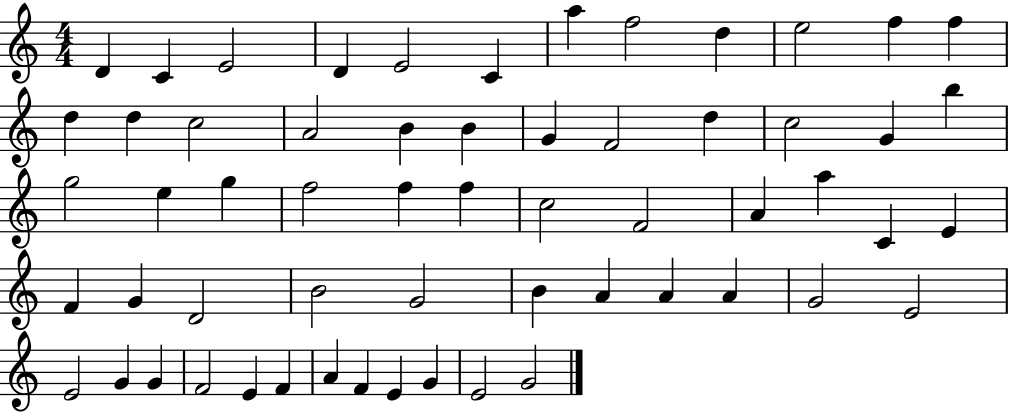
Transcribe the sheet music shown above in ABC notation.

X:1
T:
M:4/4
L:1/8
K:C
D2 C2 E4 | D2 E4 C2 | a2 f4 d2 | e4 f2 f2 |
d2 d2 c4 | A4 B2 B2 | G2 F4 d2 | c4 G2 b2 |
g4 e2 g2 | f4 f2 f2 | c4 F4 | A2 a2 C2 E2 |
F2 G2 D4 | B4 G4 | B2 A2 A2 A2 | G4 E4 |
E4 G2 G2 | F4 E2 F2 | A2 F2 E2 G2 | E4 G4 |]